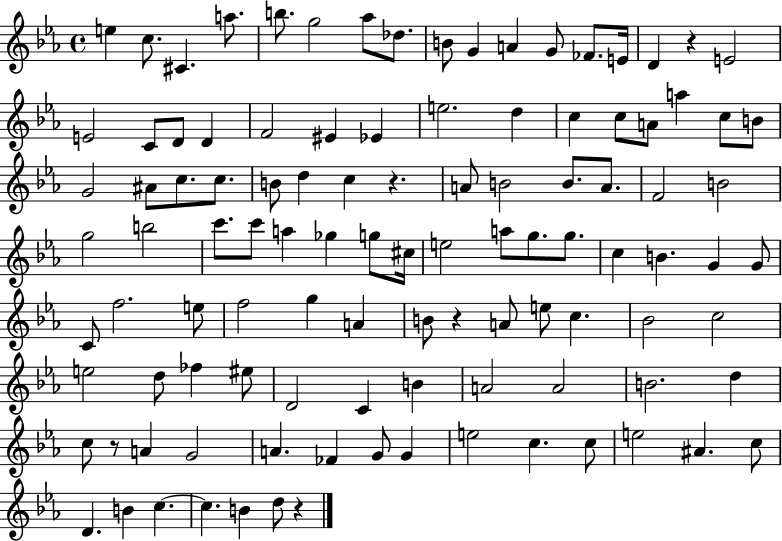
E5/q C5/e. C#4/q. A5/e. B5/e. G5/h Ab5/e Db5/e. B4/e G4/q A4/q G4/e Fb4/e. E4/s D4/q R/q E4/h E4/h C4/e D4/e D4/q F4/h E#4/q Eb4/q E5/h. D5/q C5/q C5/e A4/e A5/q C5/e B4/e G4/h A#4/e C5/e. C5/e. B4/e D5/q C5/q R/q. A4/e B4/h B4/e. A4/e. F4/h B4/h G5/h B5/h C6/e. C6/e A5/q Gb5/q G5/e C#5/s E5/h A5/e G5/e. G5/e. C5/q B4/q. G4/q G4/e C4/e F5/h. E5/e F5/h G5/q A4/q B4/e R/q A4/e E5/e C5/q. Bb4/h C5/h E5/h D5/e Fb5/q E#5/e D4/h C4/q B4/q A4/h A4/h B4/h. D5/q C5/e R/e A4/q G4/h A4/q. Fb4/q G4/e G4/q E5/h C5/q. C5/e E5/h A#4/q. C5/e D4/q. B4/q C5/q. C5/q. B4/q D5/e R/q